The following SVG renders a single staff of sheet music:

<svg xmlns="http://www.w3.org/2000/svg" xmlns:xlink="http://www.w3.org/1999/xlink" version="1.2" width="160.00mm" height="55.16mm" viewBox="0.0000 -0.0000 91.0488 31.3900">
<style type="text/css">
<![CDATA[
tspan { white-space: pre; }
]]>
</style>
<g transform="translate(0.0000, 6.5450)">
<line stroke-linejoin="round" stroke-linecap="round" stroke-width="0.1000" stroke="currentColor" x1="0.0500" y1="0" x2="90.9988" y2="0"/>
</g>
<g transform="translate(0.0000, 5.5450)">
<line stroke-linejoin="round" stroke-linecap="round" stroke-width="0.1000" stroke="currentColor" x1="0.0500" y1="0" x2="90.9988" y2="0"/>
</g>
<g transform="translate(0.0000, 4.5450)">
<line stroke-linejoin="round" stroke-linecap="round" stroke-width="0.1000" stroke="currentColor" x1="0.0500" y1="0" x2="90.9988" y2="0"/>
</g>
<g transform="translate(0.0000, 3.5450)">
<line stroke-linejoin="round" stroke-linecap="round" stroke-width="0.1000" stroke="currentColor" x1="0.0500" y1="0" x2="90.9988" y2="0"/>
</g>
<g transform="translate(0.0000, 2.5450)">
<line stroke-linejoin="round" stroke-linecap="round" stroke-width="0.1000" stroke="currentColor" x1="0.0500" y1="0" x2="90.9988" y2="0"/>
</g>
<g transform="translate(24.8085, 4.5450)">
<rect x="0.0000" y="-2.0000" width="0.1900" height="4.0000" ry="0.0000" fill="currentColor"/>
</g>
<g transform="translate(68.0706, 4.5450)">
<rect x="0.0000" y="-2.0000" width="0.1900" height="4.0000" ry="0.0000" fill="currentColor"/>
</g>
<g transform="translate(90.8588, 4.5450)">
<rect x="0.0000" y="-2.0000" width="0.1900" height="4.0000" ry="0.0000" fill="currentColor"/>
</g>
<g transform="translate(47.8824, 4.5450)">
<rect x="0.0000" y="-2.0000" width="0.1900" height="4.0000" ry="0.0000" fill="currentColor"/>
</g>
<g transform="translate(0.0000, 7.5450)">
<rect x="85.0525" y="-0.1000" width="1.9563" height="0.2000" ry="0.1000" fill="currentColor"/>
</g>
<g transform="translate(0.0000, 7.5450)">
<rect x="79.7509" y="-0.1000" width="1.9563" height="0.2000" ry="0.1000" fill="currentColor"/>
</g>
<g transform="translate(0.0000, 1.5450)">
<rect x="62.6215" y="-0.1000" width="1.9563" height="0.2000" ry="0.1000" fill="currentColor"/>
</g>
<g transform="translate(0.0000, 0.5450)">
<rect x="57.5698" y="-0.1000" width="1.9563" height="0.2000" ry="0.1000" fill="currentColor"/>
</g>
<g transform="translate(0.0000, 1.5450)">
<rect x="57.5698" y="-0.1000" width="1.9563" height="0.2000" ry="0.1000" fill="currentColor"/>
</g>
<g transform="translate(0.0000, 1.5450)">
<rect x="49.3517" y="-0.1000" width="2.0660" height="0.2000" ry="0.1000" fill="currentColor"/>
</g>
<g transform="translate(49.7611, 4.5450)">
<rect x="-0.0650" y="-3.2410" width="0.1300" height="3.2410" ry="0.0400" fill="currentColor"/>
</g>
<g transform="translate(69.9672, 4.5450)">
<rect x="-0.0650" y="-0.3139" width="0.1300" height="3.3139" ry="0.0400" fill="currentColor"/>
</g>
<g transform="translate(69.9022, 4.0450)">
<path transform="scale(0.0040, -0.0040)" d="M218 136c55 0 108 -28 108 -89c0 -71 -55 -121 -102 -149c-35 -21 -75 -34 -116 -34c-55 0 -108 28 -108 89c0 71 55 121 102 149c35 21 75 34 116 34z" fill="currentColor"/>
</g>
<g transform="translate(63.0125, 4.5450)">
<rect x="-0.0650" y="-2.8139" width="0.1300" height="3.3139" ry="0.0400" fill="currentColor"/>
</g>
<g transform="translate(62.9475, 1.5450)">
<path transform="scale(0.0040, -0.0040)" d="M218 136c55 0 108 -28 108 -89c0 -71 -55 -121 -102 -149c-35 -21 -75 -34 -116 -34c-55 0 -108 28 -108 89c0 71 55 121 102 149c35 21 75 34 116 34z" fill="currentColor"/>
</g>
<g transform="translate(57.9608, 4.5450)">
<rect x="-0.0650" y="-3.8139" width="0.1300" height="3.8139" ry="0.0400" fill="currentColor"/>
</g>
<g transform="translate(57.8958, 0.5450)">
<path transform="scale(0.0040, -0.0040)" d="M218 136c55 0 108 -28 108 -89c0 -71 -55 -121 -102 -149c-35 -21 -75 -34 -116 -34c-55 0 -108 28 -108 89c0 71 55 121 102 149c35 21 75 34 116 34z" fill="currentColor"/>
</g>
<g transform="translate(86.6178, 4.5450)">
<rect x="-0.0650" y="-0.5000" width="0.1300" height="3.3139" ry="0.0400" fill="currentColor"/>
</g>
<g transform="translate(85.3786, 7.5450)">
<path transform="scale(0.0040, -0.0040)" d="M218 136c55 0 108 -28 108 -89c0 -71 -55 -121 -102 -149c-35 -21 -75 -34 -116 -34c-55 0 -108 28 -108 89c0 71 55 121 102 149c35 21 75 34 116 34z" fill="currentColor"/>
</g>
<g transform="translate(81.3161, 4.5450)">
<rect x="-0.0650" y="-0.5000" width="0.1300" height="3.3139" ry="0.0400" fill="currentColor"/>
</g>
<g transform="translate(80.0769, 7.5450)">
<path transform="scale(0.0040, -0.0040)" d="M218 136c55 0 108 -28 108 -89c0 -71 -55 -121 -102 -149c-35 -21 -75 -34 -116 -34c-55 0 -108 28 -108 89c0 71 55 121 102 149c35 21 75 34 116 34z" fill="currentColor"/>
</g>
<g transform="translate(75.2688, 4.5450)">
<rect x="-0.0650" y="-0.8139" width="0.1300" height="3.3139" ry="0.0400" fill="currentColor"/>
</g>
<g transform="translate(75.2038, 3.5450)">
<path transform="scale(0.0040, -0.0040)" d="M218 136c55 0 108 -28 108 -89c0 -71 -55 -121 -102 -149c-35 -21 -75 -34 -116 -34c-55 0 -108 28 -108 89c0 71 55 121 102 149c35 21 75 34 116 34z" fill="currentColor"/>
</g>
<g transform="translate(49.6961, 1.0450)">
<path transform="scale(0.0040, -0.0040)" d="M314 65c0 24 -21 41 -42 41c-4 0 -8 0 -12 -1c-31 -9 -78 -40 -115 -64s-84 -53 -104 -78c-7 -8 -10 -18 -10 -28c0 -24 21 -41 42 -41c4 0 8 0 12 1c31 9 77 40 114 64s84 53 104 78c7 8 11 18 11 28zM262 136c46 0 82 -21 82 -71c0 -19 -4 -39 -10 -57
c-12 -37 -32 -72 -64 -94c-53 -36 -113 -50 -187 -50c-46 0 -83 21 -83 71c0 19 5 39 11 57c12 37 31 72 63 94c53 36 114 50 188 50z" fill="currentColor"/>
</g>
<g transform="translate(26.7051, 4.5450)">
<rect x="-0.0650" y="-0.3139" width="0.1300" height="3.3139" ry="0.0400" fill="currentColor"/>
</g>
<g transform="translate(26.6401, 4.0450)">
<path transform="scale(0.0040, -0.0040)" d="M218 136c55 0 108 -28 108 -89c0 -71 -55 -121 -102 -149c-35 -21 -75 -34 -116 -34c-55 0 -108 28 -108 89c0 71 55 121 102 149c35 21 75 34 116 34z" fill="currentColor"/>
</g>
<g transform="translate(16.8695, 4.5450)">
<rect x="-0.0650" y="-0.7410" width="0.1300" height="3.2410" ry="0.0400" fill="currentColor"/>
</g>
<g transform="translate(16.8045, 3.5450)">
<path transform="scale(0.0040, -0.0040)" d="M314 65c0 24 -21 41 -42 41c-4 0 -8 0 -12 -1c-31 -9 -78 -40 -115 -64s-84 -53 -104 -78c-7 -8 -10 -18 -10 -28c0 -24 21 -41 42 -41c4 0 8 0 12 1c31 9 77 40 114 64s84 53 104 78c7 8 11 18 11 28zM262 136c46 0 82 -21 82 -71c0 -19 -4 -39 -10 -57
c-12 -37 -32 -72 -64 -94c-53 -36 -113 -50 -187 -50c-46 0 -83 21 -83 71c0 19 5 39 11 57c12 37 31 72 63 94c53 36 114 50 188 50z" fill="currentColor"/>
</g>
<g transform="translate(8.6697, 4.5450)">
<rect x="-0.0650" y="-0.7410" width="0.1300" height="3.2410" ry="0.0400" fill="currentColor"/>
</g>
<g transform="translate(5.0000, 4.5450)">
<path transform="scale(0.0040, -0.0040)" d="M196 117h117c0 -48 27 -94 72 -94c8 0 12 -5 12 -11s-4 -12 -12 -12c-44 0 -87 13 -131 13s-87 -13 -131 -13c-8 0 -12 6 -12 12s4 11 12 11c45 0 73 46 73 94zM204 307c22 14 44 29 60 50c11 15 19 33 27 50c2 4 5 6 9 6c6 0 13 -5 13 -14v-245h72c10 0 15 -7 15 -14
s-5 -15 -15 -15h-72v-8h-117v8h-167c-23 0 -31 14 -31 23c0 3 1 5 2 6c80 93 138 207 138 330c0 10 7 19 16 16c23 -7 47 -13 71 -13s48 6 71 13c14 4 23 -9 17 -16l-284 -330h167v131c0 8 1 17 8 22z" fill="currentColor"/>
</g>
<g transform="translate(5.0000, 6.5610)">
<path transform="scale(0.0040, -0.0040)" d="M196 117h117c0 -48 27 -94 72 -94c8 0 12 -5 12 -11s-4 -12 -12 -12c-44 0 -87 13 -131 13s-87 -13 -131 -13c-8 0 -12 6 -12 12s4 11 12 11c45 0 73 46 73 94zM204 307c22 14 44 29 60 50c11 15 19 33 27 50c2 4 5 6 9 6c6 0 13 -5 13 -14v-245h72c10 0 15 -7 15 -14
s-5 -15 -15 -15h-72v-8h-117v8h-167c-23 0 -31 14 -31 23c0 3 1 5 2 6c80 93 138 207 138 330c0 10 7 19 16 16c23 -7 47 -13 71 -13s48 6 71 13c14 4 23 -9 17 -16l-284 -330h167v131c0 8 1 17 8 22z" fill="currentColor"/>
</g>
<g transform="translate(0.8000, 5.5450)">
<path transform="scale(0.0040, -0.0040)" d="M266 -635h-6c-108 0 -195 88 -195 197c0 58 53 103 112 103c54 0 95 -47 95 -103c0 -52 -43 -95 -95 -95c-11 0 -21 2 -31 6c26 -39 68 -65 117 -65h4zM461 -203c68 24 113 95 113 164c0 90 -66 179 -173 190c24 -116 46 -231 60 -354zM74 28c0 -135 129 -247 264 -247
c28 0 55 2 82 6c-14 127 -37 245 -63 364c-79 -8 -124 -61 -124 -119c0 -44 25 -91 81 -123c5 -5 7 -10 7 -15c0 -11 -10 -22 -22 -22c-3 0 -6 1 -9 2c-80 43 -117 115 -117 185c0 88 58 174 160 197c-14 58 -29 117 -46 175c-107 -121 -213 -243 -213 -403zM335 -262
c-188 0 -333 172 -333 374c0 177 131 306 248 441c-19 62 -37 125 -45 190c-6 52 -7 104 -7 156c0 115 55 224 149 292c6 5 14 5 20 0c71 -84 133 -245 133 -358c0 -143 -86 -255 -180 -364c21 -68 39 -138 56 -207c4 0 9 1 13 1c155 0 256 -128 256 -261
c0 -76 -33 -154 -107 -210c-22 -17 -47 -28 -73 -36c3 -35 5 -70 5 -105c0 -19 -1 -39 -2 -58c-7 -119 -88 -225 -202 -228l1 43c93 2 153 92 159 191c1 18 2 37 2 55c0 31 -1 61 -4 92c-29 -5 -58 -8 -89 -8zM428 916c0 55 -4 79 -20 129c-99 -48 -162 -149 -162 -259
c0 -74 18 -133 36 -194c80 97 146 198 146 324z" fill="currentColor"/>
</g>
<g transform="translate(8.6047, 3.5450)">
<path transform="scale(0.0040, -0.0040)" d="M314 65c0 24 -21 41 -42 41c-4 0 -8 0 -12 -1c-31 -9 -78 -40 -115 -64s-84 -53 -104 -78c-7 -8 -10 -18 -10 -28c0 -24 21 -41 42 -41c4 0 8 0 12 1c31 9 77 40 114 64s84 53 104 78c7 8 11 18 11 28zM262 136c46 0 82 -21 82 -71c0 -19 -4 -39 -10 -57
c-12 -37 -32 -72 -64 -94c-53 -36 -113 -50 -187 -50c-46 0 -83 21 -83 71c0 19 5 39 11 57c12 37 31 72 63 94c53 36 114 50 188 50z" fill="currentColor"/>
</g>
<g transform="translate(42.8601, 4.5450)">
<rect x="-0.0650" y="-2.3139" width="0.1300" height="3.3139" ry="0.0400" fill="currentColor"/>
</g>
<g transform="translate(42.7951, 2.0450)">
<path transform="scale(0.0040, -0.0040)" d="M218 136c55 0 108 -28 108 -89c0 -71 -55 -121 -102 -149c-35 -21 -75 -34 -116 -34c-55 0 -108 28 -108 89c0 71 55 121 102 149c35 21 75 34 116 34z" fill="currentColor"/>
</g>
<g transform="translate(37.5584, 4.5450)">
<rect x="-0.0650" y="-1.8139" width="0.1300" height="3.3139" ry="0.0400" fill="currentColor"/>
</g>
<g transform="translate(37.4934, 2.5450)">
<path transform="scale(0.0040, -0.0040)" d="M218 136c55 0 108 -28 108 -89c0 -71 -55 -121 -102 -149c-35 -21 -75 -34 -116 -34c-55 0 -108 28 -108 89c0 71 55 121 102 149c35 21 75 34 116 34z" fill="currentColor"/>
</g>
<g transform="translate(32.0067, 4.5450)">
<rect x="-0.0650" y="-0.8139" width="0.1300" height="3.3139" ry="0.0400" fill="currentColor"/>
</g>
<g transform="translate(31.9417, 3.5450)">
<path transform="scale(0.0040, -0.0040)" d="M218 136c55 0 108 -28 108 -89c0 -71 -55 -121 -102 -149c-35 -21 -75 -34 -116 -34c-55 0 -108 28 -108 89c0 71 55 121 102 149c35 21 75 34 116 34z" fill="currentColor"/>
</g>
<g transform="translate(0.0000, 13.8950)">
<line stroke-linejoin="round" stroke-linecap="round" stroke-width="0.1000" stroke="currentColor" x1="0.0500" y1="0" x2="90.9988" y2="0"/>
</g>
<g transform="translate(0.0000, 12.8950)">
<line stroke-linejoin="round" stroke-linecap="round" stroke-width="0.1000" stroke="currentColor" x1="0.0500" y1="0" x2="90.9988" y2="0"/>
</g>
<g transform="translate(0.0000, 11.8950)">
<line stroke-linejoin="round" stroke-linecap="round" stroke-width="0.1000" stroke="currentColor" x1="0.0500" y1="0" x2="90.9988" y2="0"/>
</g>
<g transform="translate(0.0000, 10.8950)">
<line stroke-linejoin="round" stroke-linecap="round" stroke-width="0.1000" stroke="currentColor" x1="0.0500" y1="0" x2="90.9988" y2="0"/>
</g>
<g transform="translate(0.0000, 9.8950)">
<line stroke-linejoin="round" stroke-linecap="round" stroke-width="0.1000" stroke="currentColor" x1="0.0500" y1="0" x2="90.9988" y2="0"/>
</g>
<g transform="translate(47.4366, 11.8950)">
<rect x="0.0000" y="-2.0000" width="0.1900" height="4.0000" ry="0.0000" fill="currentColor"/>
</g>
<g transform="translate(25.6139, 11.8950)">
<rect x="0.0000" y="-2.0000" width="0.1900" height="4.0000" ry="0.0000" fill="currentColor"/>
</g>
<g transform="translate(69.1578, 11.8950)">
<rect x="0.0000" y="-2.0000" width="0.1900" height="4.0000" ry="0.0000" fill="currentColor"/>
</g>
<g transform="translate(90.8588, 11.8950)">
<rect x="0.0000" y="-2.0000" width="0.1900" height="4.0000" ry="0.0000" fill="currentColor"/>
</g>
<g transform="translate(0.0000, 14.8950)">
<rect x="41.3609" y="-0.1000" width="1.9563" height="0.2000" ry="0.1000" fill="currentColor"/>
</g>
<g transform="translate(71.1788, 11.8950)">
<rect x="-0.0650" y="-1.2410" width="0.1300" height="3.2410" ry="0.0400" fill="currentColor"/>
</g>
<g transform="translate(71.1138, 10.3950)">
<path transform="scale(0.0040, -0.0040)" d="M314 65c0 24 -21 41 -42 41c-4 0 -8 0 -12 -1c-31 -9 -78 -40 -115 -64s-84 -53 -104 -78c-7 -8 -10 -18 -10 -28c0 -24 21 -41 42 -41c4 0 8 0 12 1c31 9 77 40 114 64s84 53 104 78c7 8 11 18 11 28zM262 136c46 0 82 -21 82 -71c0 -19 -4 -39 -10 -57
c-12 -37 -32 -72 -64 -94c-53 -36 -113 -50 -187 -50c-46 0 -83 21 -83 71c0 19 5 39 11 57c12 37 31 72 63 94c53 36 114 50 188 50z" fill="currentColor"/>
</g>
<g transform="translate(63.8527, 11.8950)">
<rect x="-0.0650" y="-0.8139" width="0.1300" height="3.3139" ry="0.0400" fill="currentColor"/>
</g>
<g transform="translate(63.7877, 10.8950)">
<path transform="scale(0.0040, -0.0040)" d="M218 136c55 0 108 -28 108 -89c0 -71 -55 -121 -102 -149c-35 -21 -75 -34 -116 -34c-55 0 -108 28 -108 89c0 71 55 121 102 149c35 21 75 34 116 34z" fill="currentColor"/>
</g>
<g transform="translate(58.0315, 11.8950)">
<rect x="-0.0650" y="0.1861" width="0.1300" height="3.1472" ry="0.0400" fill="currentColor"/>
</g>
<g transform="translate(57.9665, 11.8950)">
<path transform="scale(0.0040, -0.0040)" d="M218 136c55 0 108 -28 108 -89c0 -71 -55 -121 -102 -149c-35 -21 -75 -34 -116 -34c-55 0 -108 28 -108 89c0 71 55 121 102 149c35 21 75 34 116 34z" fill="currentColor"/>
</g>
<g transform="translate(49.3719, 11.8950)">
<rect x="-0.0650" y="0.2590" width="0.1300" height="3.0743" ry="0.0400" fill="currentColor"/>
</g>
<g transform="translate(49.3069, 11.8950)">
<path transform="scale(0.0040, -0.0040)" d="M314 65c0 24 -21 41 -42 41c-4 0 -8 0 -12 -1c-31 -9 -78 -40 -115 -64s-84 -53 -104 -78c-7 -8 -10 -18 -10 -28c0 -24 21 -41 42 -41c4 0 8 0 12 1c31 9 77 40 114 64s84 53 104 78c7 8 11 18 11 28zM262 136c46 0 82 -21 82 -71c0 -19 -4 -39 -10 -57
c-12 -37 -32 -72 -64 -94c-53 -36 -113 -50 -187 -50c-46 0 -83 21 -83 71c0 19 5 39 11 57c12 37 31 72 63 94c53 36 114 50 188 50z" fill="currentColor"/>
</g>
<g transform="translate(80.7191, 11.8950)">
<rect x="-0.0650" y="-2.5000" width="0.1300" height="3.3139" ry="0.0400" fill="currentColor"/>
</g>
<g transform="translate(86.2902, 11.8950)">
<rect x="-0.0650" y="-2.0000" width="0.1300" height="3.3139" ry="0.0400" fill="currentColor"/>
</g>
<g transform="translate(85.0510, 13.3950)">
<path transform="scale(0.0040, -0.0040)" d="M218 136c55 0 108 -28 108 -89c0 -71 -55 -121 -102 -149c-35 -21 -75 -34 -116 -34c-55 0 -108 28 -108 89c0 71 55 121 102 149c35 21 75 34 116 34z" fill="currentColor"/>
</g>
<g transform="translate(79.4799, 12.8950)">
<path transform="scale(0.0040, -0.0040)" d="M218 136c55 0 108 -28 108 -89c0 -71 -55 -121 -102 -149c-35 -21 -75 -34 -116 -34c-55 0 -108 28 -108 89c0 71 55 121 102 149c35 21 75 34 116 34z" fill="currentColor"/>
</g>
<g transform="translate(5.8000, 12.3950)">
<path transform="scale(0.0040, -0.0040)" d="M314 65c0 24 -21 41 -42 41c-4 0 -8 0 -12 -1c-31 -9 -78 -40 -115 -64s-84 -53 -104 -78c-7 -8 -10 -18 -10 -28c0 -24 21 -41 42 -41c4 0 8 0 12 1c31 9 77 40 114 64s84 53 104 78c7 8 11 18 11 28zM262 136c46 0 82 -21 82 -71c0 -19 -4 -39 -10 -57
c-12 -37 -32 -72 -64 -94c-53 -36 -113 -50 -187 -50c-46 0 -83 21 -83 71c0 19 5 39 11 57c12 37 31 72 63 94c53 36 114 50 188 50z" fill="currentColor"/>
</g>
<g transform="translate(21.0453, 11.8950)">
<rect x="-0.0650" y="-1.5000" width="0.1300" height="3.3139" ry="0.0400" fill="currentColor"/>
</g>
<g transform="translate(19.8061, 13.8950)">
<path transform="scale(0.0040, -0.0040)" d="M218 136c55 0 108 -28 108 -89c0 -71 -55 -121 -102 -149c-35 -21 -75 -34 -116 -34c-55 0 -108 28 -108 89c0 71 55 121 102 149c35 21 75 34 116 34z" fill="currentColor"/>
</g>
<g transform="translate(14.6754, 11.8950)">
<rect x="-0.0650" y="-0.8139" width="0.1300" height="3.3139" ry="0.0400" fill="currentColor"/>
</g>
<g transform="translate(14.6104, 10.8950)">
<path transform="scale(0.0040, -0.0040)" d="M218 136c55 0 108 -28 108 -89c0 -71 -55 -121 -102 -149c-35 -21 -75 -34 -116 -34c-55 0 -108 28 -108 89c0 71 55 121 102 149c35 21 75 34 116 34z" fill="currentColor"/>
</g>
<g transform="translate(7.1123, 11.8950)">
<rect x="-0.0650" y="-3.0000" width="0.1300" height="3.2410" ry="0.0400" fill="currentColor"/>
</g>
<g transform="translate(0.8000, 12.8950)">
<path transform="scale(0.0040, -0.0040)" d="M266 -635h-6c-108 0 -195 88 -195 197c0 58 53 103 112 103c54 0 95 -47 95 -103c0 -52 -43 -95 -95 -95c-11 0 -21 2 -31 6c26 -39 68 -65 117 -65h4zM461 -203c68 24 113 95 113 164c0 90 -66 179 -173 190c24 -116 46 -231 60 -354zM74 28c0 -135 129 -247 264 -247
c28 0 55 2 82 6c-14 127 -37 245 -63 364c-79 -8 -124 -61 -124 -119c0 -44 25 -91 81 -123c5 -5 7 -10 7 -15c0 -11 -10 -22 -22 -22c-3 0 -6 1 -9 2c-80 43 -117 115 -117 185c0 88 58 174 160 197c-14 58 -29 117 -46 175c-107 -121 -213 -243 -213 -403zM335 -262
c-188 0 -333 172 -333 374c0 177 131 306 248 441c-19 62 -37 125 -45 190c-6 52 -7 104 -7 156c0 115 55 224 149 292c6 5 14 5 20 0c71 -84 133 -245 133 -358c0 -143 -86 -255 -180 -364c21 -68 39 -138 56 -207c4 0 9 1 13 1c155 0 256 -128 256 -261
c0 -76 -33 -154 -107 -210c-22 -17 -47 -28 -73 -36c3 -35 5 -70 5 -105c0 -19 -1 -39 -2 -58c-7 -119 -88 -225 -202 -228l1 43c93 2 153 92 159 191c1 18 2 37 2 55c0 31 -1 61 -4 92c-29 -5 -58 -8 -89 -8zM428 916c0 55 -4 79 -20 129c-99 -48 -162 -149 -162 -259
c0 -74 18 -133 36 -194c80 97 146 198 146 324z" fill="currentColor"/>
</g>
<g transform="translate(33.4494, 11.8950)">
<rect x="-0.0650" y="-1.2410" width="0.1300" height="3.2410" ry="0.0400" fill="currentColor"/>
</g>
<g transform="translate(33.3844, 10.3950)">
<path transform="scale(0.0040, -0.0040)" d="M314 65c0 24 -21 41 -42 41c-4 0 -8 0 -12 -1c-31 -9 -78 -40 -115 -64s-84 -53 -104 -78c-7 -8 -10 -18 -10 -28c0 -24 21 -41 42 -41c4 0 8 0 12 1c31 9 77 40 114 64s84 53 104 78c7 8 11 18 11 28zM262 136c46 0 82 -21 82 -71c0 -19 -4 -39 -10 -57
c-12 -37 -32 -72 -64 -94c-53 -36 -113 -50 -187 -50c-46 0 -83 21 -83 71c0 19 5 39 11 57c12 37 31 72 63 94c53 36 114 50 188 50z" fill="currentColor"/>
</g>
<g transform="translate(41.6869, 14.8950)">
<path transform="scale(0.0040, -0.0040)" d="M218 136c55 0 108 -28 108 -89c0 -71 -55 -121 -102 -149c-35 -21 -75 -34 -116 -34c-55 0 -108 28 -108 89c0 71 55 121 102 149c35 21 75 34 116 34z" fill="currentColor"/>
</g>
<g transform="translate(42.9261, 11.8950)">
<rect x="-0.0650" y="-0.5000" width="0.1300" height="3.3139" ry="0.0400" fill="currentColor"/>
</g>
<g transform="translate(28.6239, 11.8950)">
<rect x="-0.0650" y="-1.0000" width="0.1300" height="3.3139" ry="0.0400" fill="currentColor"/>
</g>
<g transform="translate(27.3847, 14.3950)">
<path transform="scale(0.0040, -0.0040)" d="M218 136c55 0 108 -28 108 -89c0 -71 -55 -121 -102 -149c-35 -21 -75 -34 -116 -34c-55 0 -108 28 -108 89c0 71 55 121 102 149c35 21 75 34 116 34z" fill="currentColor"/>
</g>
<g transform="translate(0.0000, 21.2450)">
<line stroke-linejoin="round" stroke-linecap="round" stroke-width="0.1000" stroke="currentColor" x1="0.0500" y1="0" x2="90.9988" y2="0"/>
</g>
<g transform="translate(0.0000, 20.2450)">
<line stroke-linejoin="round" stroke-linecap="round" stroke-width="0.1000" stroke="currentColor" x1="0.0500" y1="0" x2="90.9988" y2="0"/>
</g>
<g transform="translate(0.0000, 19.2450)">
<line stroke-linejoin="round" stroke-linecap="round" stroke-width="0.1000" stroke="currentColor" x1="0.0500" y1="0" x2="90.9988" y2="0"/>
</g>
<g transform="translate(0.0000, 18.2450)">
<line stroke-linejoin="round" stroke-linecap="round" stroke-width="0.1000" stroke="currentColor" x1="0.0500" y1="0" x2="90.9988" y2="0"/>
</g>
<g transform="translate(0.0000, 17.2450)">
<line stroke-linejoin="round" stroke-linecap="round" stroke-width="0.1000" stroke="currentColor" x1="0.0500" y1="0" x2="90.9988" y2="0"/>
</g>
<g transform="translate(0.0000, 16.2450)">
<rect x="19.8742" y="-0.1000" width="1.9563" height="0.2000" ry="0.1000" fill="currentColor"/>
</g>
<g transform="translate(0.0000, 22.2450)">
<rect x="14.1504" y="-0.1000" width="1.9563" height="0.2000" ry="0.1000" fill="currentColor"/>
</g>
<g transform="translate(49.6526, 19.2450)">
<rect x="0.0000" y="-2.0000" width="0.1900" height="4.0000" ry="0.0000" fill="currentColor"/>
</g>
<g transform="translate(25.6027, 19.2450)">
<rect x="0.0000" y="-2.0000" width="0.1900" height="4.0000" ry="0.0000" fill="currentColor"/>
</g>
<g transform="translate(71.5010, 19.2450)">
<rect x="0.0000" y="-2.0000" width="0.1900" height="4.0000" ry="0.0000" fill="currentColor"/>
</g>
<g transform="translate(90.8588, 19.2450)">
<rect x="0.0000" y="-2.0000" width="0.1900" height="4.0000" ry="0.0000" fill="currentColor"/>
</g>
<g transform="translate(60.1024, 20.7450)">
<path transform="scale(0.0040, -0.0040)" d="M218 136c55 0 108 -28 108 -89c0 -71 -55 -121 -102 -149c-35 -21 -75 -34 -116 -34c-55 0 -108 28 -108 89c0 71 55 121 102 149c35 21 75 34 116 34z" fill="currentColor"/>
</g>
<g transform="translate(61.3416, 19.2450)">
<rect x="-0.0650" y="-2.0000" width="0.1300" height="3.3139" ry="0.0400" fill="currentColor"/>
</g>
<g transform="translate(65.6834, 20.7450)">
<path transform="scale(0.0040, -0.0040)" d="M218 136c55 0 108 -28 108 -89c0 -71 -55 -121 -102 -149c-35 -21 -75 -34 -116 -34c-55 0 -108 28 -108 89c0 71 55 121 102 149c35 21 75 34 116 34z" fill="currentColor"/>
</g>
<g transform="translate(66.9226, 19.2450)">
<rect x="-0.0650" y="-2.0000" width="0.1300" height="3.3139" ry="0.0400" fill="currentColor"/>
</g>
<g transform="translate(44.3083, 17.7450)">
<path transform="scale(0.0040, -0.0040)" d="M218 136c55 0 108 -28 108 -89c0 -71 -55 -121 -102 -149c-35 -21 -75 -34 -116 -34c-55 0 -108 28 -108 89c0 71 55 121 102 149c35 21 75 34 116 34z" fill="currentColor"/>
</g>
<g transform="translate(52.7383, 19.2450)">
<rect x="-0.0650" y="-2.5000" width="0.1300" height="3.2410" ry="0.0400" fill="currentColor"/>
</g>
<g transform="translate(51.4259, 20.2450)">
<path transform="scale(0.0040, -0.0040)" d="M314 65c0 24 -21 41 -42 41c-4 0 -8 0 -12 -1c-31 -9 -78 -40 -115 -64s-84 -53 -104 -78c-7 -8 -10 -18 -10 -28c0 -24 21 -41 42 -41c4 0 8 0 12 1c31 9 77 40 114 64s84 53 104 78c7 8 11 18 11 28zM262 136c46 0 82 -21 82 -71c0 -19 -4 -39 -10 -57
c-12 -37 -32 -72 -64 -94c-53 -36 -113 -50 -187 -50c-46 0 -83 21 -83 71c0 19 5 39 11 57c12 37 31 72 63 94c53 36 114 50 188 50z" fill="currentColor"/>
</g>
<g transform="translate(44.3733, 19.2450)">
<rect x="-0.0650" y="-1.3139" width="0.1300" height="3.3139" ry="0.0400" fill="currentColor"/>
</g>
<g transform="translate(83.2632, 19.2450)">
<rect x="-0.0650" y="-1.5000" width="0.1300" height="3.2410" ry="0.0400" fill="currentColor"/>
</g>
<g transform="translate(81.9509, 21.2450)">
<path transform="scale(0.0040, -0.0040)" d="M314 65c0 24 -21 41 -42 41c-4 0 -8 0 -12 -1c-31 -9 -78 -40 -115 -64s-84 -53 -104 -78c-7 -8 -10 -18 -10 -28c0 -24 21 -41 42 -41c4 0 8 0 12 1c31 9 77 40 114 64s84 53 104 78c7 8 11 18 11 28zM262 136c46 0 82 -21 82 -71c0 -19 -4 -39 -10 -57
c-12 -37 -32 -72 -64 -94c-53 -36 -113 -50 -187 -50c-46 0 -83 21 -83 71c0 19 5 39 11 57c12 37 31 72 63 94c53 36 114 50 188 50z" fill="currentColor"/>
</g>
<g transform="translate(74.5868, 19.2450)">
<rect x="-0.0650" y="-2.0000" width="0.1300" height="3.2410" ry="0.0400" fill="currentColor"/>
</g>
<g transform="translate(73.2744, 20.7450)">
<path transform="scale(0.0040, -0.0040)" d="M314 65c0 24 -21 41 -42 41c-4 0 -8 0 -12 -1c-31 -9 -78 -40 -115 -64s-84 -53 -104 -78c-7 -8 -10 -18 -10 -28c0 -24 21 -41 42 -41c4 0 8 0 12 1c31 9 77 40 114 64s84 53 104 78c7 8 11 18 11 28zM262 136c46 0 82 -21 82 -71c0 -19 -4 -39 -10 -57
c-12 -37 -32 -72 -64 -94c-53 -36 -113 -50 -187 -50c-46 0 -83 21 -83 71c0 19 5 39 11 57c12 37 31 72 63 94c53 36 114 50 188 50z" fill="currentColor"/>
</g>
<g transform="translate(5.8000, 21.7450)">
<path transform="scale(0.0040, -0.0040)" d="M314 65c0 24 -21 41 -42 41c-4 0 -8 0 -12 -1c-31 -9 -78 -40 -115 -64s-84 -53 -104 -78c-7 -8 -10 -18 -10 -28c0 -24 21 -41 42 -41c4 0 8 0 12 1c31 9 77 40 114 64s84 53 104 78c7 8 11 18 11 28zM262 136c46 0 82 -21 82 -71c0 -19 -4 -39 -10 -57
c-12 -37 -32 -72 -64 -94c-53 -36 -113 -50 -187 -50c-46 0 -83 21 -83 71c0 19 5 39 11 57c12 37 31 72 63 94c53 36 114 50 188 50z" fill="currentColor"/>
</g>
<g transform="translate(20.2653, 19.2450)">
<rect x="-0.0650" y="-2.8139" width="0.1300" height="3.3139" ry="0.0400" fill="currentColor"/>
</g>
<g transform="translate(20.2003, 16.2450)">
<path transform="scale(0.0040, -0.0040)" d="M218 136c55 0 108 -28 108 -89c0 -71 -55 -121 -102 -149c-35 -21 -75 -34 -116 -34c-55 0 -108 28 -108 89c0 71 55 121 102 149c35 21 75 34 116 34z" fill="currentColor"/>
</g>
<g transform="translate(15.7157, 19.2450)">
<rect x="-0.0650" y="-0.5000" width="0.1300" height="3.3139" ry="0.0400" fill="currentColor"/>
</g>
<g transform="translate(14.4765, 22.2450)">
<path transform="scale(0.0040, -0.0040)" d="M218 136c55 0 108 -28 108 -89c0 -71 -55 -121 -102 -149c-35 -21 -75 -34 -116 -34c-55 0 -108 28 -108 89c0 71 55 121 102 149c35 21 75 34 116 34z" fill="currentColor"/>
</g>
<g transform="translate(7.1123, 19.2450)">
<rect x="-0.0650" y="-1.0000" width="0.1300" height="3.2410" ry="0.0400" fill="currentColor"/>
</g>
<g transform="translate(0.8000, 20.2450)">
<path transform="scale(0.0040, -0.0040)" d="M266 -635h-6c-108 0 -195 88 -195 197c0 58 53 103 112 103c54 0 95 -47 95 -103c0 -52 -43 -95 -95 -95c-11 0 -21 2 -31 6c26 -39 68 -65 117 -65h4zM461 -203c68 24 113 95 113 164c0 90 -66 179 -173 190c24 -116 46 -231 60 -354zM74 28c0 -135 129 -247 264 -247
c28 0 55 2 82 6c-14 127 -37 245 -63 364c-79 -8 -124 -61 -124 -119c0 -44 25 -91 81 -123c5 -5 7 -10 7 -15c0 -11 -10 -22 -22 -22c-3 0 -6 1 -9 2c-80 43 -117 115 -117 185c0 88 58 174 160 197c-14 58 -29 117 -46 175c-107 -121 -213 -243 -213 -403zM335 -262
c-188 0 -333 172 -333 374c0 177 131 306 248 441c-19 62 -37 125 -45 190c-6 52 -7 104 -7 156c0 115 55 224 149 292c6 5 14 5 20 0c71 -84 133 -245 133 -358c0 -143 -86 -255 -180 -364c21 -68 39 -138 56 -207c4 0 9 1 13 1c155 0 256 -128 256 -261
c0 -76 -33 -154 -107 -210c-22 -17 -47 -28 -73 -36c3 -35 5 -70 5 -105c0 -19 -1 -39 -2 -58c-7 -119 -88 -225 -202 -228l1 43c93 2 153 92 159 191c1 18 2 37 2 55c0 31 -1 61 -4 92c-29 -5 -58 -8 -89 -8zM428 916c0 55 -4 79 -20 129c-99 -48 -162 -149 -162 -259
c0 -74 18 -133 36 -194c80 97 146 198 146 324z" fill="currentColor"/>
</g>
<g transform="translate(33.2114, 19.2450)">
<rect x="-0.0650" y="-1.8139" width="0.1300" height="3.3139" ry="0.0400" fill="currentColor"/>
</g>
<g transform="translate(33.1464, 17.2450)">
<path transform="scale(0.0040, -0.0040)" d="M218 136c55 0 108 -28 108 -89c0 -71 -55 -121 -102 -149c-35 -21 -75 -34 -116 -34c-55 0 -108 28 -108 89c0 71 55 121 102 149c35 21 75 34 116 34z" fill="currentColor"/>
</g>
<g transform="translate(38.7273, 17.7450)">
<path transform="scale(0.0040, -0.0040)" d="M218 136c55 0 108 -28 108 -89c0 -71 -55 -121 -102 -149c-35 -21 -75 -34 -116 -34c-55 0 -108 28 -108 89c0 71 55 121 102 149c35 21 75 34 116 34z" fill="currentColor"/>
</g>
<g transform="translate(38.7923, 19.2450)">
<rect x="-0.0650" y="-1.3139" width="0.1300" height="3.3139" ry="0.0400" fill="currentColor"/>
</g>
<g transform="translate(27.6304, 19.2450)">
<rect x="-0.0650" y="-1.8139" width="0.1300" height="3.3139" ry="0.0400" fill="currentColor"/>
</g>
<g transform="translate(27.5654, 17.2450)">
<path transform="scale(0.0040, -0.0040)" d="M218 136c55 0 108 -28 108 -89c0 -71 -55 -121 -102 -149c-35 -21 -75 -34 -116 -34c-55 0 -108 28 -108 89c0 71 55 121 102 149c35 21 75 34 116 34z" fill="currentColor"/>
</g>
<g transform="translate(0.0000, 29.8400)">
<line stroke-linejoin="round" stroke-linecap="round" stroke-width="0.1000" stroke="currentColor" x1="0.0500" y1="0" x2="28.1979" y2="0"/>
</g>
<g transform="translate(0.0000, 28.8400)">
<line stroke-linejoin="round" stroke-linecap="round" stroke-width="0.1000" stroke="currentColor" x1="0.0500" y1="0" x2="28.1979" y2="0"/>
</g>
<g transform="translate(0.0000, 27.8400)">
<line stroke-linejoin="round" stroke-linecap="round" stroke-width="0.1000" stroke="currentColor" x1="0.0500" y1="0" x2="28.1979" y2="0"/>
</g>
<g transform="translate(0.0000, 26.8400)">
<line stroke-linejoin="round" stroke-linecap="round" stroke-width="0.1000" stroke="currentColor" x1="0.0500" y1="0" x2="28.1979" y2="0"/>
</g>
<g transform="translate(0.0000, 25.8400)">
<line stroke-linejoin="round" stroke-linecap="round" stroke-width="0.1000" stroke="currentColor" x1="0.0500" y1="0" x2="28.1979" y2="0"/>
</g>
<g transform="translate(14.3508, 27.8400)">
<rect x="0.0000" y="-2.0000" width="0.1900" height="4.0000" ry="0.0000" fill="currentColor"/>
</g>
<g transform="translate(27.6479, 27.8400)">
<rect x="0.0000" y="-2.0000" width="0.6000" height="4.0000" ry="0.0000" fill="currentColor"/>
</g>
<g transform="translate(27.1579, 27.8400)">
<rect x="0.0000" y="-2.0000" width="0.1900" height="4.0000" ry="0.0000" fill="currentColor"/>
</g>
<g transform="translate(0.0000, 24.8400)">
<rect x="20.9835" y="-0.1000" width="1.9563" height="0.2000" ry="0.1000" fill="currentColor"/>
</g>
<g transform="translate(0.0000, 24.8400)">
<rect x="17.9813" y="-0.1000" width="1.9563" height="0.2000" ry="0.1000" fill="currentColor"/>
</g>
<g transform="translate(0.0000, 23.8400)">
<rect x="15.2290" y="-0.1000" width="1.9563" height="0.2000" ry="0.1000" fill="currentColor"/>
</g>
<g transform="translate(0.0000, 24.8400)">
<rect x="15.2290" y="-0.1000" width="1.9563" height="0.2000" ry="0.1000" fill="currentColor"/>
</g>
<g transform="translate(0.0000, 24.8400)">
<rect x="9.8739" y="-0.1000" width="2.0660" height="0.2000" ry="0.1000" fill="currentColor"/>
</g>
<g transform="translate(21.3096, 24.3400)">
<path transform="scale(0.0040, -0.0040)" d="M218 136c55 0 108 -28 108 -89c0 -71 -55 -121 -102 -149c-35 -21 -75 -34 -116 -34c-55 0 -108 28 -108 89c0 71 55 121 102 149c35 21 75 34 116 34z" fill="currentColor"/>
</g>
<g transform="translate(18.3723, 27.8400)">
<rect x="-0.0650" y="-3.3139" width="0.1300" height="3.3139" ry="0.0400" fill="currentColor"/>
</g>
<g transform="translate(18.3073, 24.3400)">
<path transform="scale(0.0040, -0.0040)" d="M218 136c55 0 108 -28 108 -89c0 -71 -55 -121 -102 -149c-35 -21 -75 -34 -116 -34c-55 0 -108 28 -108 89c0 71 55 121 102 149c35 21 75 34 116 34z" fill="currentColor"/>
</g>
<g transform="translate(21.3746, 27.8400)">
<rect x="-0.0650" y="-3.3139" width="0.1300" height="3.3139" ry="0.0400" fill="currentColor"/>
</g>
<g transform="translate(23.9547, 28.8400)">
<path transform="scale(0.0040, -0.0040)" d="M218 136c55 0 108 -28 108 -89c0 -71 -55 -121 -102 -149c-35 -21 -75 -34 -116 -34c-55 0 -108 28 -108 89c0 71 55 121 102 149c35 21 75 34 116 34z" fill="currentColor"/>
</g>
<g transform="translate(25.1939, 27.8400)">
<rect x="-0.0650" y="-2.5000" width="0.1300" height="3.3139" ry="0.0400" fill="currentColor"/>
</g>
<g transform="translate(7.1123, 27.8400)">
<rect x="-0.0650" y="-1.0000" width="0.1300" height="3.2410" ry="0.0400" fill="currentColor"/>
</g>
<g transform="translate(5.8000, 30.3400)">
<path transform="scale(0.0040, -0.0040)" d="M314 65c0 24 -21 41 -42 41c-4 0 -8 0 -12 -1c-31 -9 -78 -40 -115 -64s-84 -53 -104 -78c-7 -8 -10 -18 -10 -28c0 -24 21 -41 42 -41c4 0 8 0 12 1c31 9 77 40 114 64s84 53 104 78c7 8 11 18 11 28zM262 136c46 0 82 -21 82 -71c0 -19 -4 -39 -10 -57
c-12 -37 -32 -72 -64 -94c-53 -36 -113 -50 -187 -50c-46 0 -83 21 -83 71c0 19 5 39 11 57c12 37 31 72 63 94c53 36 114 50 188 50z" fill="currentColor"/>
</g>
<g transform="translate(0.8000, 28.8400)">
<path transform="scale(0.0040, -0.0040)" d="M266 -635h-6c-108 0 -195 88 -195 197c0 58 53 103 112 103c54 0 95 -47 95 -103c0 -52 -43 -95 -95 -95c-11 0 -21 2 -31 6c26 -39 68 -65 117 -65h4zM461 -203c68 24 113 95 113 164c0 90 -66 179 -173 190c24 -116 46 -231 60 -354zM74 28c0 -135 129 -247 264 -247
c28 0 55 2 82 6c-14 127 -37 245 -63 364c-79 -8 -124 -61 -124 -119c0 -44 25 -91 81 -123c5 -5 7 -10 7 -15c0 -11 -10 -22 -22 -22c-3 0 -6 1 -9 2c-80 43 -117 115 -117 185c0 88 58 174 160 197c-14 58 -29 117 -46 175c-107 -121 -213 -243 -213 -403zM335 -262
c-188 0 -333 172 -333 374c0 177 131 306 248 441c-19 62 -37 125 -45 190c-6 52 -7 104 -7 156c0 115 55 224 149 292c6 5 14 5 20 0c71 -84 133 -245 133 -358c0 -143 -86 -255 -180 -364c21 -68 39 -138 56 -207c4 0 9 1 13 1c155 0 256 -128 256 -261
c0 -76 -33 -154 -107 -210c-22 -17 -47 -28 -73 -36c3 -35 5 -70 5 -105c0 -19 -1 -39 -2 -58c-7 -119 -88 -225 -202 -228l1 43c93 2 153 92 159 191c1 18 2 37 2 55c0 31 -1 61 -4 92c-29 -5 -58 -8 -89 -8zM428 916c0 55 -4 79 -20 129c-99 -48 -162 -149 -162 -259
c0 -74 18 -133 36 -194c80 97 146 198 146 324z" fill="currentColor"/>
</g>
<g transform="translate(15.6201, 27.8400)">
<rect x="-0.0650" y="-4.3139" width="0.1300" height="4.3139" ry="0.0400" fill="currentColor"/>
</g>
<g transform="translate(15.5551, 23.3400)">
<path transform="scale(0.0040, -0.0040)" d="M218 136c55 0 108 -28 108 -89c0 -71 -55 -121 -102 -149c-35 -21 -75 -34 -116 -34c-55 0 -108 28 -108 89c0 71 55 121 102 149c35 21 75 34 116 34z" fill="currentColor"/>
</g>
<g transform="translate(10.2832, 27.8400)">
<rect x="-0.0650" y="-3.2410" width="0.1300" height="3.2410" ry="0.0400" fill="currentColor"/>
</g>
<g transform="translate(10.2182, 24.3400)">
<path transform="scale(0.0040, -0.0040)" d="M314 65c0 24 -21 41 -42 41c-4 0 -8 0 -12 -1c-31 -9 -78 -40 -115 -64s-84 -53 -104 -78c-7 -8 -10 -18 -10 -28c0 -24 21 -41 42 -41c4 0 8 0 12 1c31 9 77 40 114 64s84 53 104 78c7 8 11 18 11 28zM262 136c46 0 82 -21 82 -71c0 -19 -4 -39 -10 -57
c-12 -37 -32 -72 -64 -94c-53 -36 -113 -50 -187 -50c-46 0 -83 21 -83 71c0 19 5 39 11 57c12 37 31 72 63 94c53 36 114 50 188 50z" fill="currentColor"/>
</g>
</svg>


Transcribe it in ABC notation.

X:1
T:
M:4/4
L:1/8
K:C
d4 d4 | c2 d2 f2 g2 | b4 c'2 a2 | c2 d2 C2 C2 |
A4 d2 E2 | D2 e4 C2 | B4 B2 d2 | e4 G2 F2 |
D4 C2 a2 | f2 f2 e2 e2 | G4 F2 F2 | F4 E4 |
D4 b4 | d'2 b2 b2 G2 |]